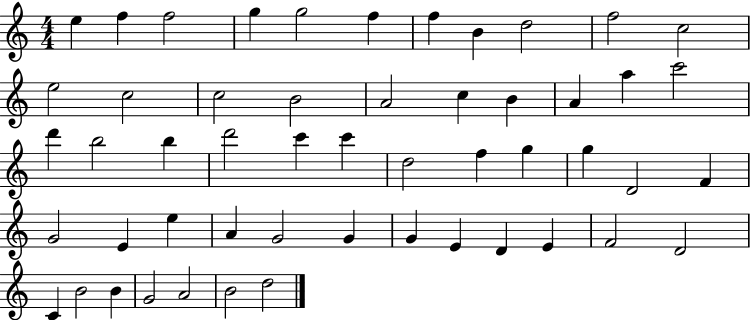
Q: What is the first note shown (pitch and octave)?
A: E5